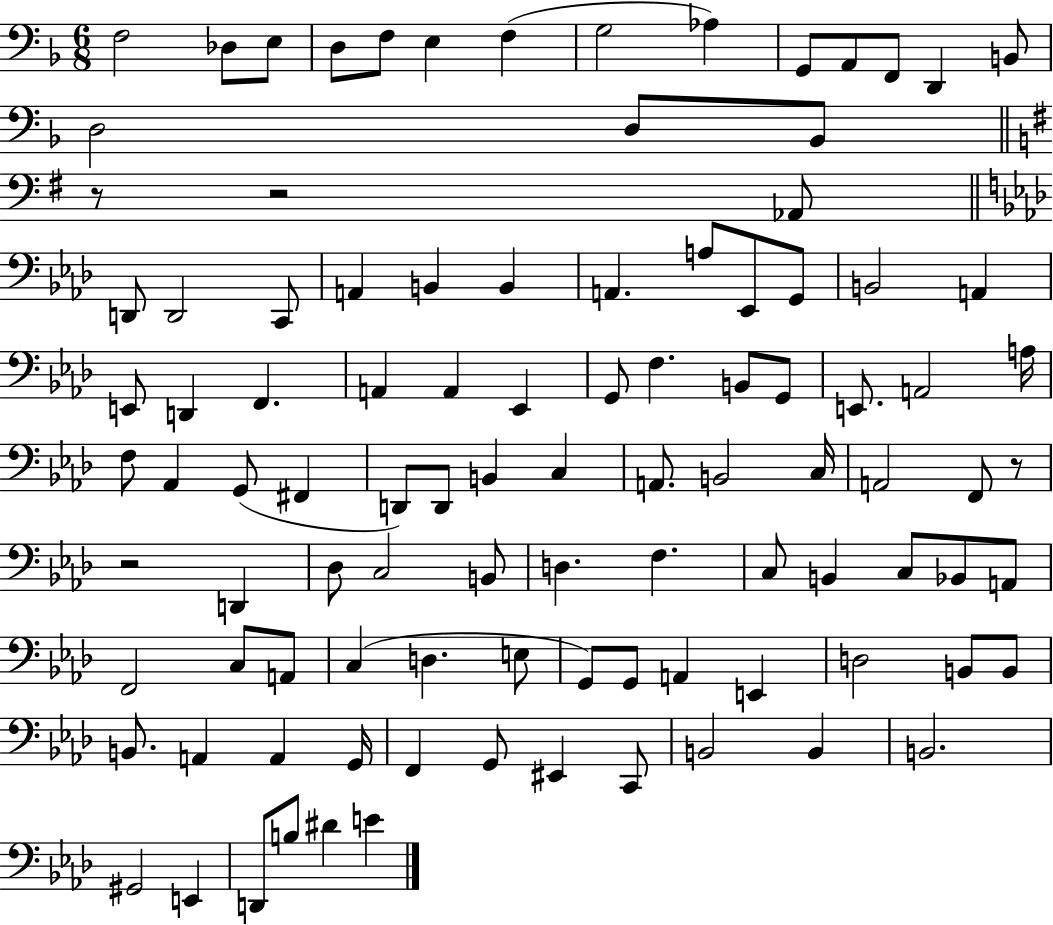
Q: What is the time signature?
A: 6/8